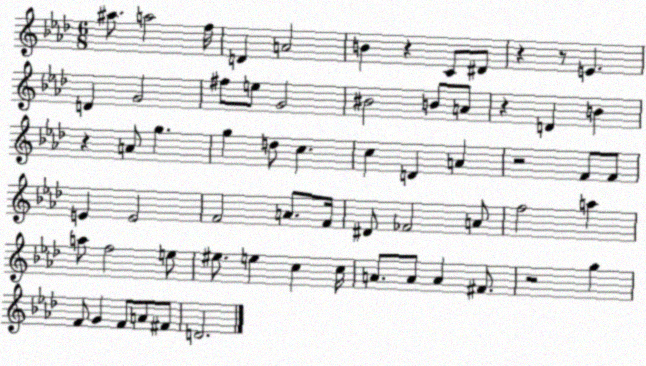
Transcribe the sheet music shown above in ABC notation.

X:1
T:
M:6/8
L:1/8
K:Ab
^a3/2 =a4 f/2 | =D2 =A4 | =B2 z2 C ^D | z2 z =E3 |
=D2 G4 | ^f =e G4 | ^B4 =B =A | z2 =D2 =B2 |
z2 =A g3 | g2 =d c3 | c2 =D2 =A2 | z4 F F |
=E2 =E4 | F4 =A3/2 F/2 | ^D _F4 =A | f4 =a2 |
=a f4 =e | ^e3/2 =e2 c2 c/2 | =A3/2 =A =A2 ^F3/2 | z4 g2 |
F G2 F =A ^F | =D6 |]